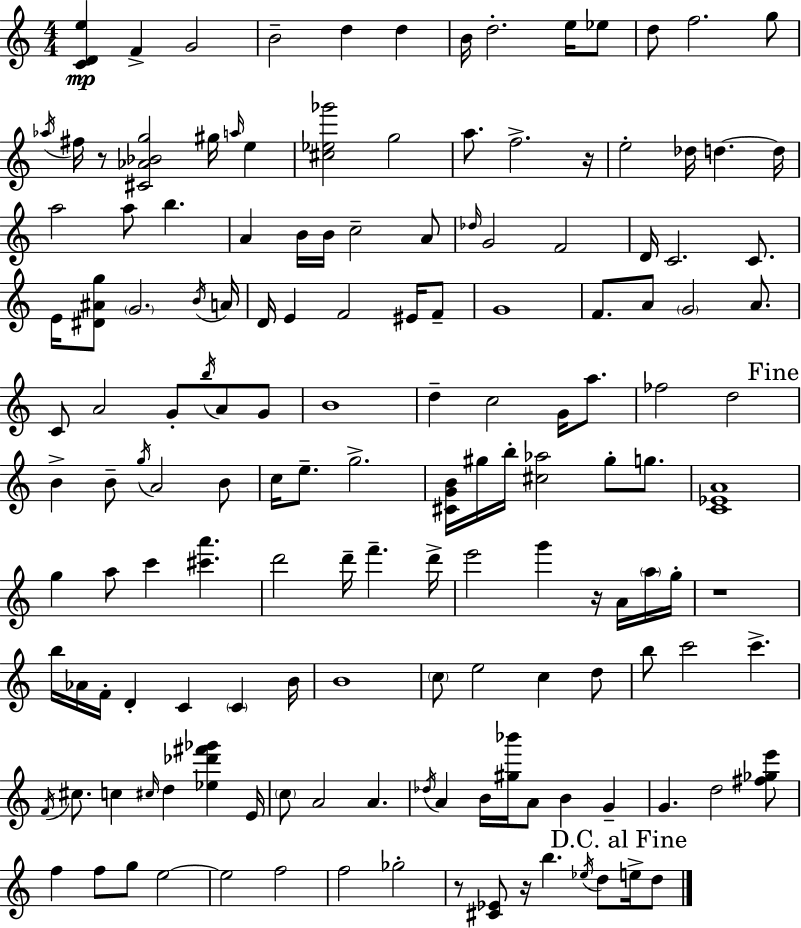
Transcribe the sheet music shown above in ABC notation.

X:1
T:
M:4/4
L:1/8
K:C
!mp![CDe]2 !accent!F2 G4 | !tenuto!B4 d2 d2 | B/2 .d6 e/2 _e | d f6 g |
{/_a/2} ^f/2 z [^C_A_Bg]4 ^g/2 {=a/2} e2 | [^c_e_g']4 =g4 | a3/2 !accent!f6 z/2 | .e4 _d/2 =d3- =d/2 |
a4 a b3 | A2 B/2 B/2 !tenuto!c4 A | {_d/2} G4 F4 | D/2 C6 C3/2 |
E/2 [^D^Ag] G6 {/B/2} =A/2 | D/2 E2 F4 ^E/2 !tenuto!F | G8 | F3/2 A G4 A3/2 |
C A4 .G {/b/2} A G | B8 | !tenuto!d2 c4 G/2 a3/2 | _f4 d4 "^Fine"|
!accent!B2 !tenuto!B {/g/2} A4 B | c/2 !tenuto!e3/2 !accent!g6 | [^CGB]/2 ^g/2 .b/2 [^c_a]4 .^g =g3/2 | [C_EA]8 |
g2 a c'2 [^c'a']3 | d'4 !tenuto!d'/2 !tenuto!f'3 !accent!d'/2 | e'4 g'2 z/2 A/2 a/2 .g/2 | z8 |
b/2 _A/2 .F/2 .D2 C2 C2 B/2 | B8 | c e4 c2 d | b c'4 !accent!c'3 |
{/F/2} ^c3/2 =c2 {^c/2} d2 [_e_d'^f'_g']2 =E/2 | c A4 A3 | {/_d/2} A2 B/2 [^g_b']/2 A =B2 !tenuto!=G2 | G3 d4 [^f_ge'] |
f2 f g e4- | e4 f4 | f4 ._g4 | z [^C_E] z/2 b3 {/_e/2} d !accent!=e/2 d "^D.C. al Fine"|]